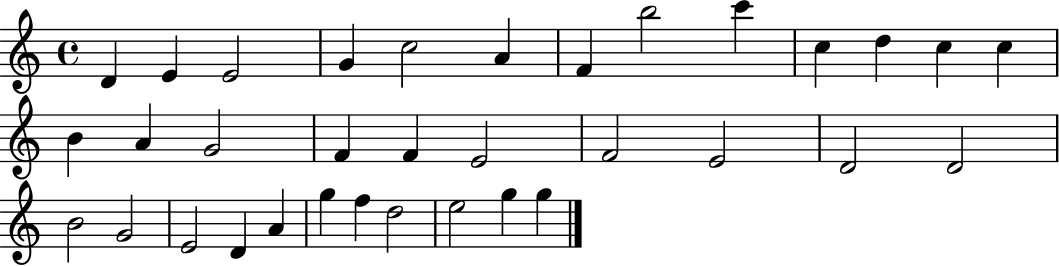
X:1
T:
M:C
L:1/8
K:C
D2 E2 E4 | G2 c4 A2 | F2 b4 c'2 | c2 d2 c2 c2 |
B2 A2 G4 | F2 F2 E4 | F4 E4 | D4 D4 |
B4 G4 | E4 D2 A2 | g2 f2 d4 | e4 g2 g2 |]